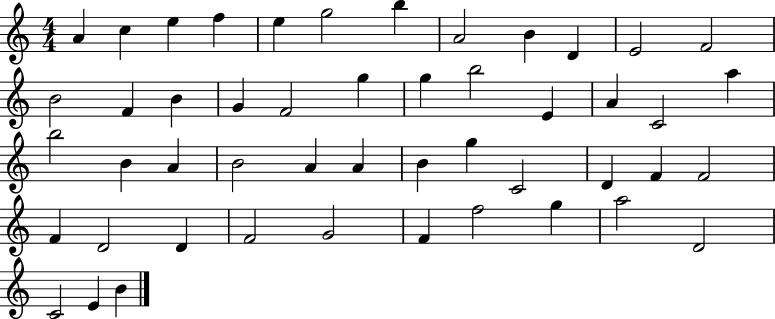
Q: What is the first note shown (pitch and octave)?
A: A4